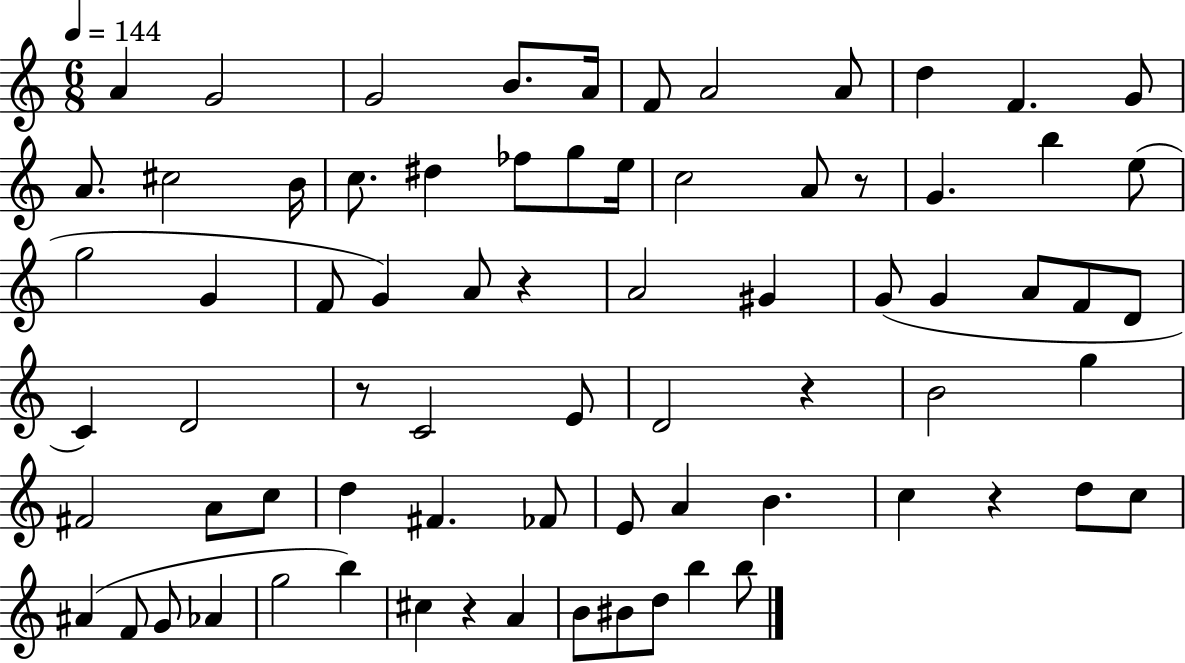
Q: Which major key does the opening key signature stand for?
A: C major